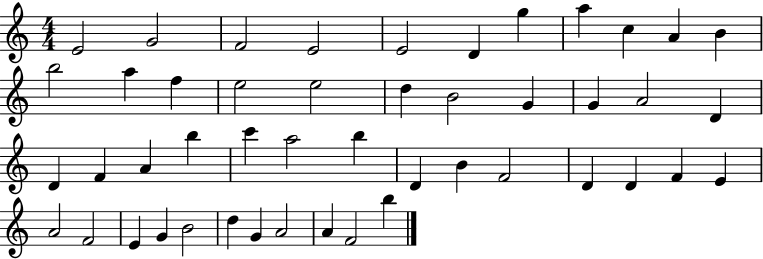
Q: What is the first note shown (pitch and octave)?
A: E4